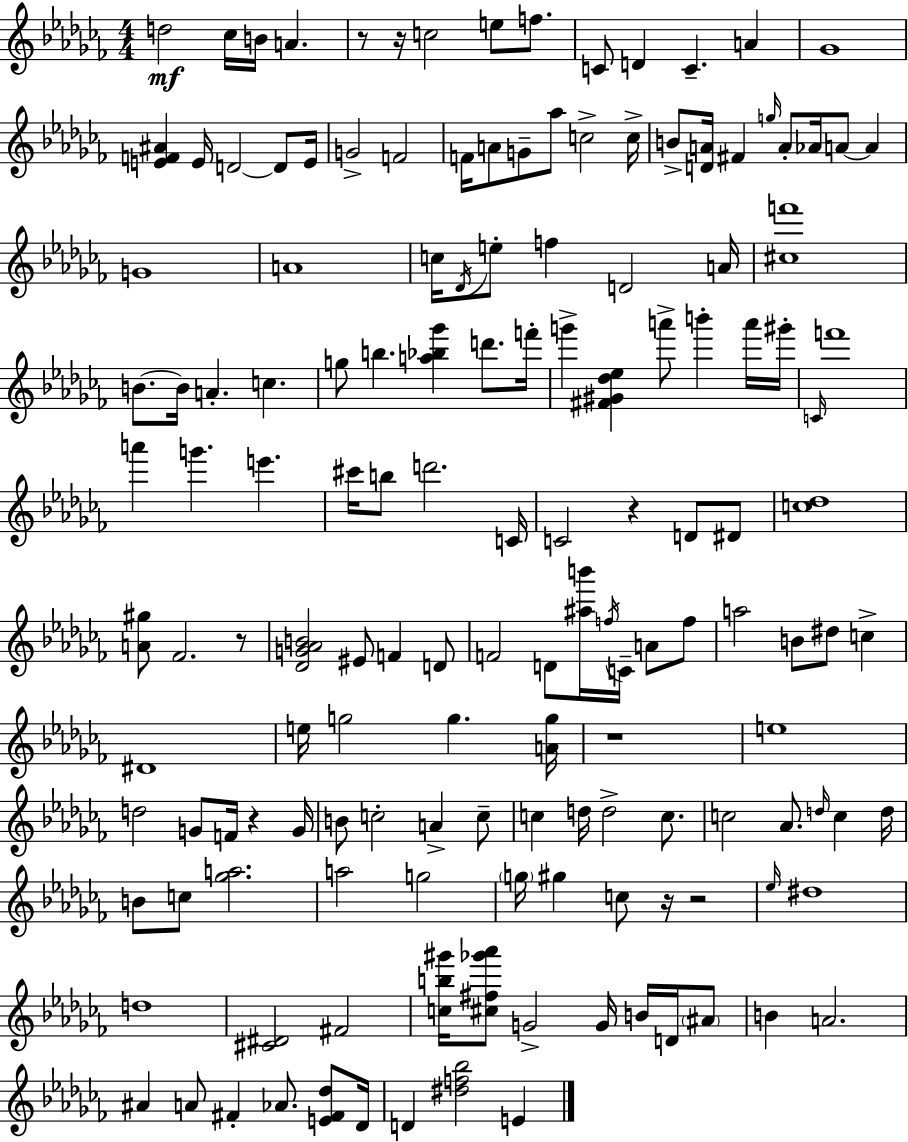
{
  \clef treble
  \numericTimeSignature
  \time 4/4
  \key aes \minor
  d''2\mf ces''16 b'16 a'4. | r8 r16 c''2 e''8 f''8. | c'8 d'4 c'4.-- a'4 | ges'1 | \break <e' f' ais'>4 e'16 d'2~ d'8 e'16 | g'2-> f'2 | f'16 a'8 g'8-- aes''8 c''2-> c''16-> | b'8-> <d' a'>16 fis'4 \grace { g''16 } a'8-. aes'16 a'8~ a'4 | \break g'1 | a'1 | c''16 \acciaccatura { des'16 } e''8-. f''4 d'2 a'16 | <cis'' f'''>1 | \break b'8.~ b'16 a'4.-. c''4. | g''8 b''4. <a'' bes'' ges'''>4 d'''8. f'''16-. | g'''4-> <fis' gis' des'' ees''>4 a'''8-> b'''4-. a'''16 gis'''16-. | \grace { c'16 } f'''1 | \break a'''4 g'''4. e'''4. | cis'''16 b''8 d'''2. c'16 | c'2 r4 d'8 dis'8 | <c'' des''>1 | \break <a' gis''>8 fes'2. r8 | <des' g' aes' b'>2 eis'8 f'4 d'8 | f'2 d'8 <ais'' b'''>16 \acciaccatura { f''16 } c'16-- a'8 f''8 | a''2 b'8 dis''8 c''4-> | \break dis'1 | e''16 g''2 g''4. <a' g''>16 | r1 | e''1 | \break d''2 g'8 f'16 r4 g'16 | b'8 c''2-. a'4-> c''8-- | c''4 d''16 d''2-> c''8. | c''2 aes'8. \grace { d''16 } c''4 d''16 | \break b'8 c''8 <ges'' a''>2. | a''2 g''2 | \parenthesize g''16 gis''4 c''8 r16 r2 | \grace { ees''16 } dis''1 | \break d''1 | <cis' dis'>2 fis'2 | <c'' b'' gis'''>16 <cis'' fis'' ges''' aes'''>8 g'2-> g'16 b'16 d'16 \parenthesize ais'8 | b'4 a'2. | \break ais'4 a'8 fis'4-. aes'8. <e' fis' des''>8 des'16 | d'4 <dis'' f'' bes''>2 e'4 | \bar "|."
}